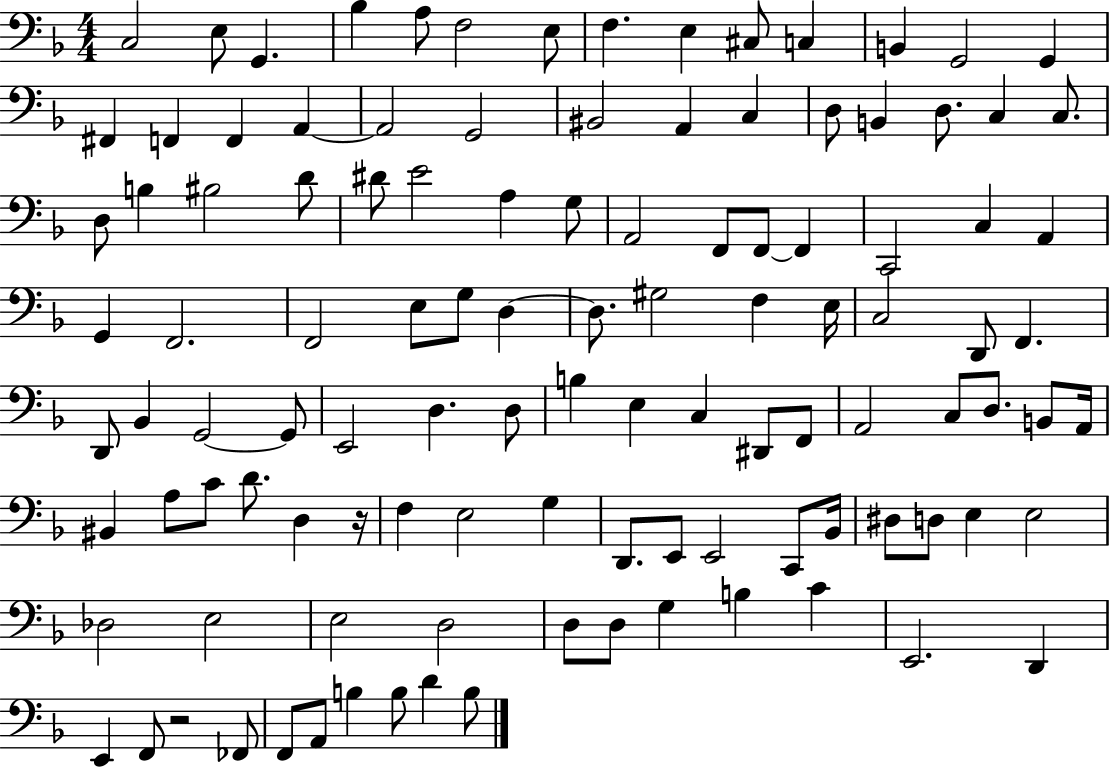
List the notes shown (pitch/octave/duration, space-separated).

C3/h E3/e G2/q. Bb3/q A3/e F3/h E3/e F3/q. E3/q C#3/e C3/q B2/q G2/h G2/q F#2/q F2/q F2/q A2/q A2/h G2/h B#2/h A2/q C3/q D3/e B2/q D3/e. C3/q C3/e. D3/e B3/q B#3/h D4/e D#4/e E4/h A3/q G3/e A2/h F2/e F2/e F2/q C2/h C3/q A2/q G2/q F2/h. F2/h E3/e G3/e D3/q D3/e. G#3/h F3/q E3/s C3/h D2/e F2/q. D2/e Bb2/q G2/h G2/e E2/h D3/q. D3/e B3/q E3/q C3/q D#2/e F2/e A2/h C3/e D3/e. B2/e A2/s B#2/q A3/e C4/e D4/e. D3/q R/s F3/q E3/h G3/q D2/e. E2/e E2/h C2/e Bb2/s D#3/e D3/e E3/q E3/h Db3/h E3/h E3/h D3/h D3/e D3/e G3/q B3/q C4/q E2/h. D2/q E2/q F2/e R/h Fb2/e F2/e A2/e B3/q B3/e D4/q B3/e